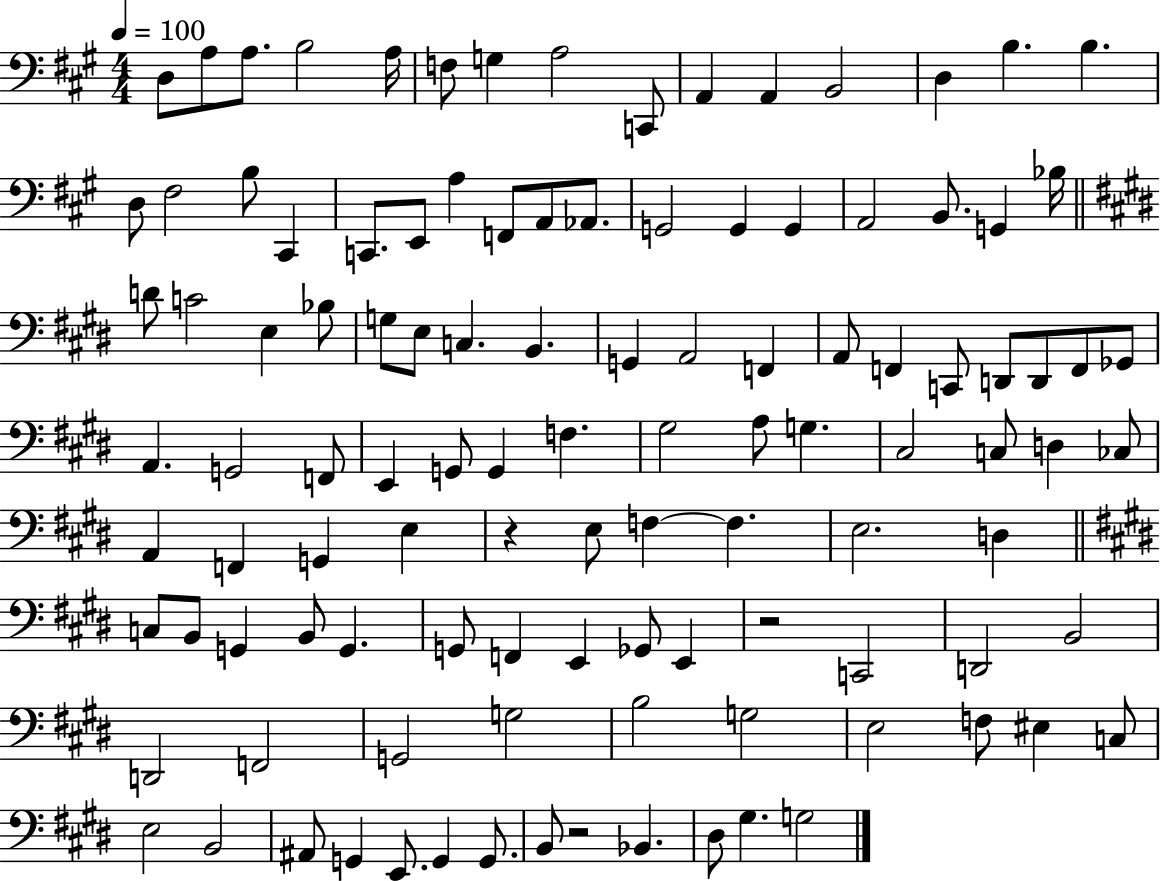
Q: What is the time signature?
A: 4/4